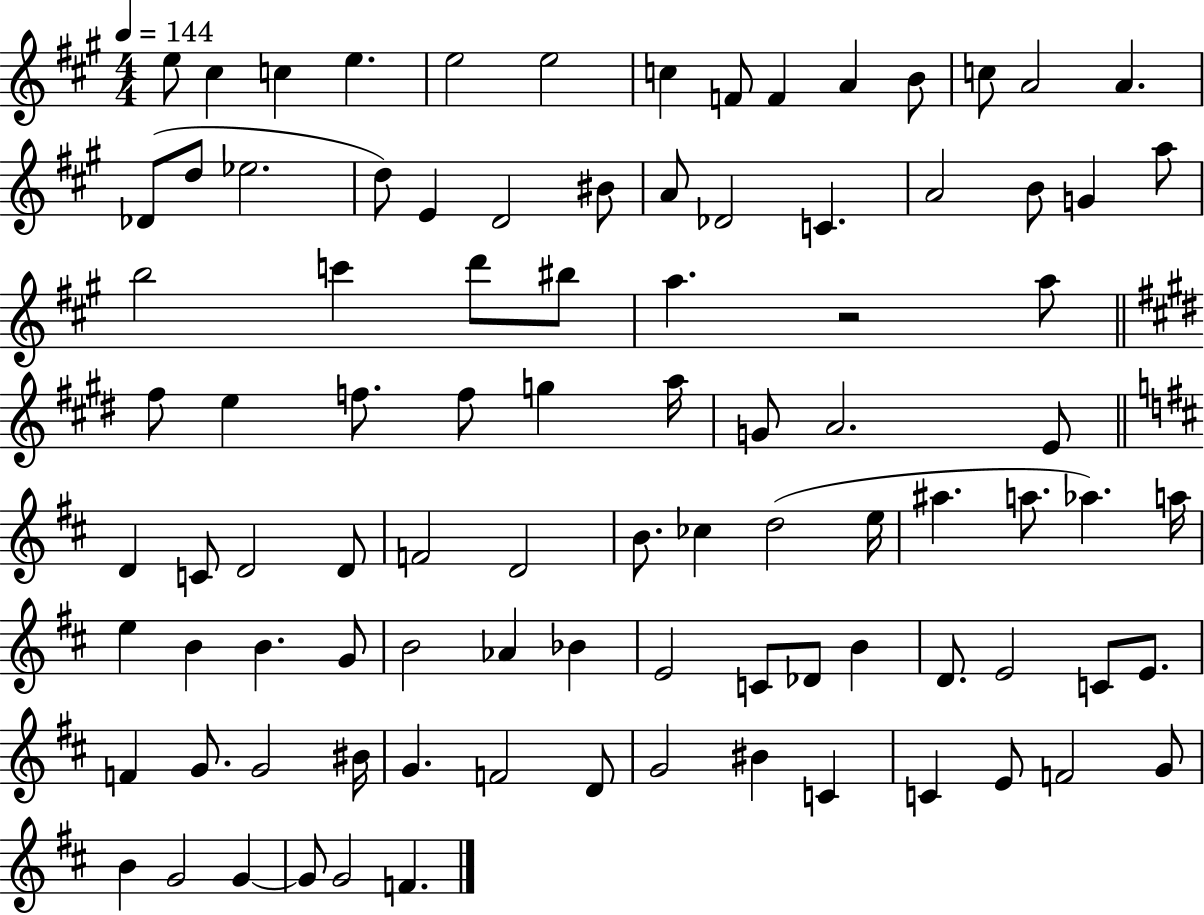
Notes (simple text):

E5/e C#5/q C5/q E5/q. E5/h E5/h C5/q F4/e F4/q A4/q B4/e C5/e A4/h A4/q. Db4/e D5/e Eb5/h. D5/e E4/q D4/h B#4/e A4/e Db4/h C4/q. A4/h B4/e G4/q A5/e B5/h C6/q D6/e B#5/e A5/q. R/h A5/e F#5/e E5/q F5/e. F5/e G5/q A5/s G4/e A4/h. E4/e D4/q C4/e D4/h D4/e F4/h D4/h B4/e. Cb5/q D5/h E5/s A#5/q. A5/e. Ab5/q. A5/s E5/q B4/q B4/q. G4/e B4/h Ab4/q Bb4/q E4/h C4/e Db4/e B4/q D4/e. E4/h C4/e E4/e. F4/q G4/e. G4/h B#4/s G4/q. F4/h D4/e G4/h B#4/q C4/q C4/q E4/e F4/h G4/e B4/q G4/h G4/q G4/e G4/h F4/q.